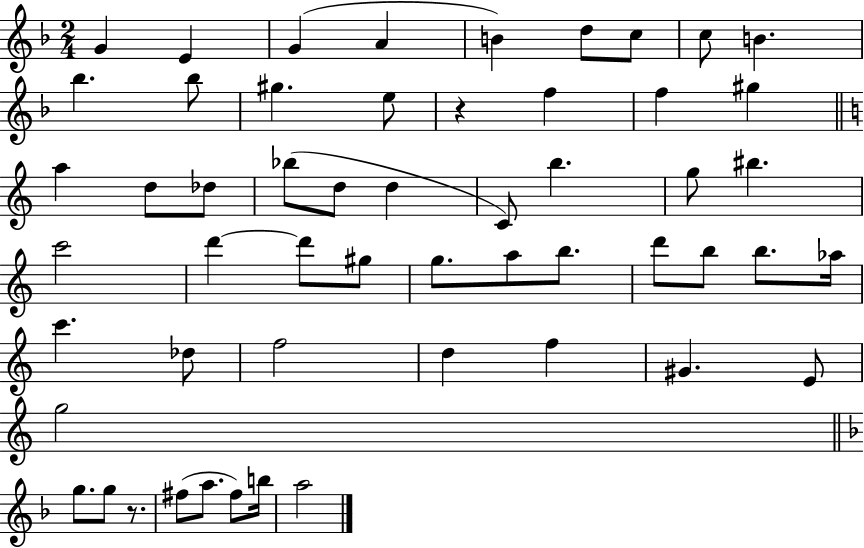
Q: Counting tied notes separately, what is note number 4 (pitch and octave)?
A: A4